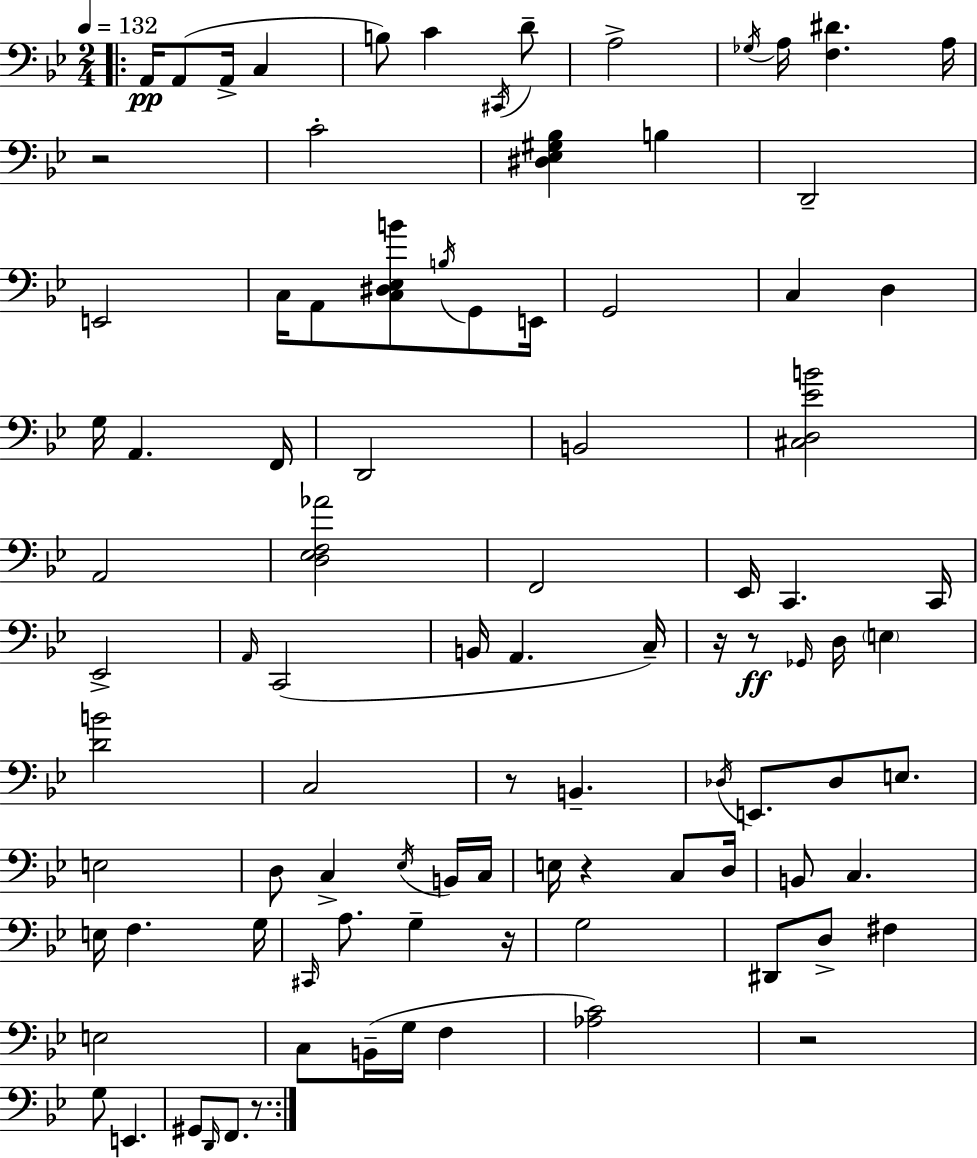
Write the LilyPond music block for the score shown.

{
  \clef bass
  \numericTimeSignature
  \time 2/4
  \key g \minor
  \tempo 4 = 132
  \repeat volta 2 { \bar ".|:" a,16\pp a,8( a,16-> c4 | b8) c'4 \acciaccatura { cis,16 } d'8-- | a2-> | \acciaccatura { ges16 } a16 <f dis'>4. a16 | \break r2 | c'2-. | <dis ees gis bes>4 b4 | d,2-- | \break e,2 | c16 a,8 <c dis ees b'>8 \acciaccatura { b16 } g,8 e,16 | g,2 | c4 d4 | \break g16 a,4. f,16 | d,2 | b,2 | <cis d ees' b'>2 | \break a,2 | <d ees f aes'>2 | f,2 | ees,16 c,4. c,16 | \break ees,2-> | \grace { a,16 } c,2( | b,16 a,4. c16--) | r16 r8\ff \grace { ges,16 } d16 \parenthesize e4 | \break <d' b'>2 | c2 | r8 b,4.-- | \acciaccatura { des16 } e,8. des8 e8. | \break e2 | d8 c4-> \acciaccatura { ees16 } b,16 c16 | e16 r4 c8 d16 | b,8 c4. | \break e16 f4. g16 | \grace { cis,16 } a8. g4-- r16 | g2 | dis,8 d8-> fis4 | \break e2 | c8 b,16--( g16 f4 | <aes c'>2) | r2 | \break g8 e,4. | gis,8 \grace { d,16 } f,8. r8. | }
}